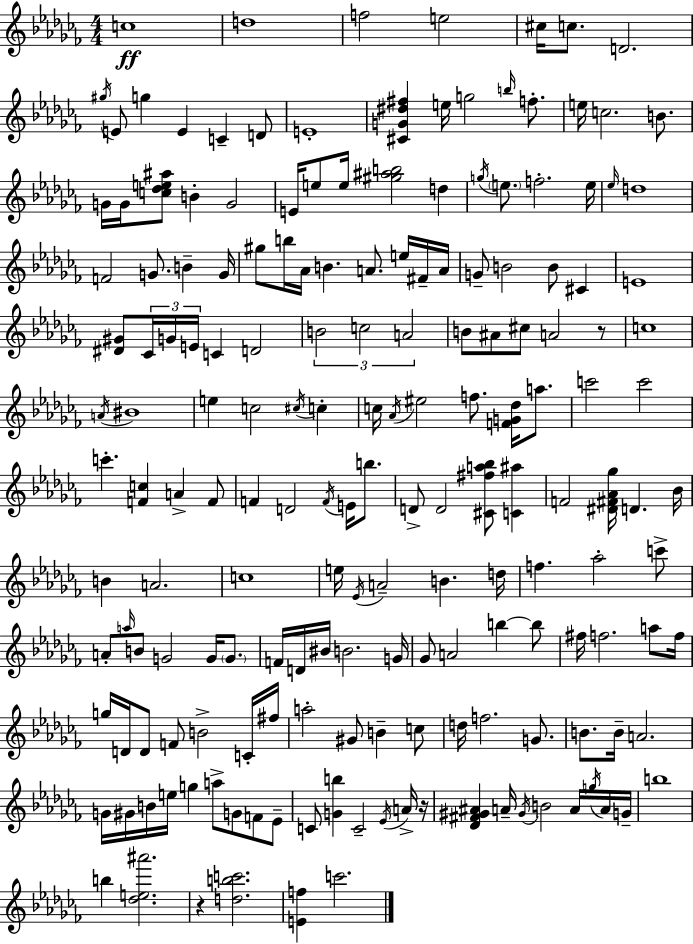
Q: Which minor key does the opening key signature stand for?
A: Ab minor